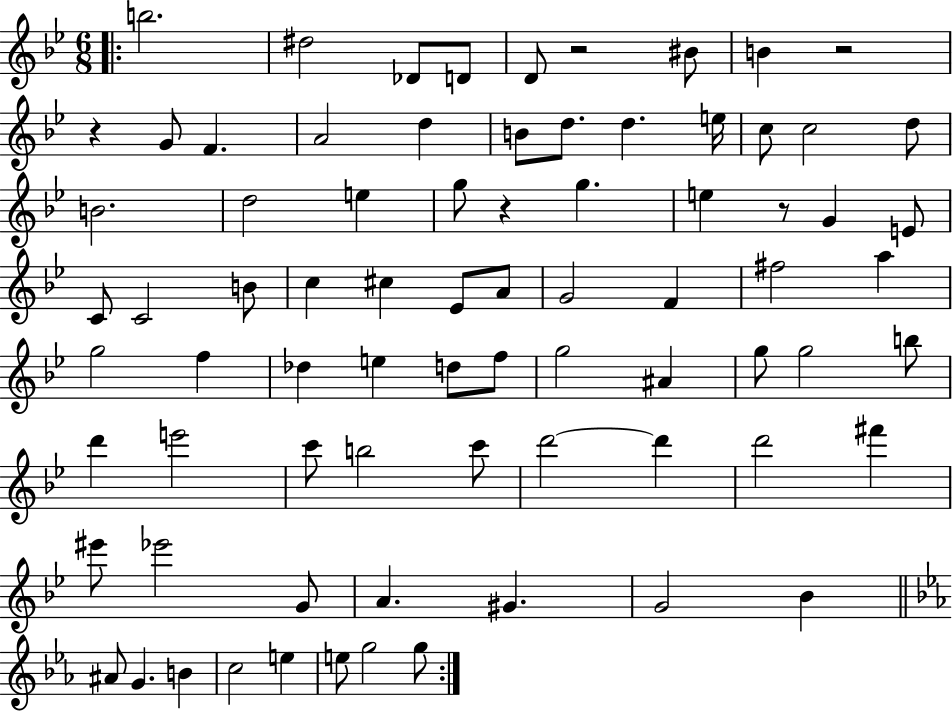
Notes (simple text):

B5/h. D#5/h Db4/e D4/e D4/e R/h B#4/e B4/q R/h R/q G4/e F4/q. A4/h D5/q B4/e D5/e. D5/q. E5/s C5/e C5/h D5/e B4/h. D5/h E5/q G5/e R/q G5/q. E5/q R/e G4/q E4/e C4/e C4/h B4/e C5/q C#5/q Eb4/e A4/e G4/h F4/q F#5/h A5/q G5/h F5/q Db5/q E5/q D5/e F5/e G5/h A#4/q G5/e G5/h B5/e D6/q E6/h C6/e B5/h C6/e D6/h D6/q D6/h F#6/q E#6/e Eb6/h G4/e A4/q. G#4/q. G4/h Bb4/q A#4/e G4/q. B4/q C5/h E5/q E5/e G5/h G5/e